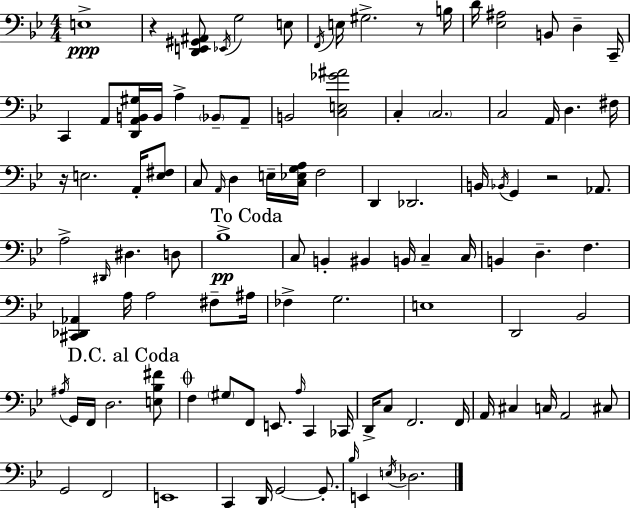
E3/w R/q [D2,E2,G#2,A#2]/e {Eb2/s} G3/h E3/e {F2/s} E3/s G#3/h. R/e B3/s D4/s [Eb3,A#3]/h B2/e D3/q C2/s C2/q A2/e [D2,A2,B2,G#3]/s B2/s A3/q Bb2/e A2/e B2/h [C3,E3,Gb4,A#4]/h C3/q C3/h. C3/h A2/s D3/q. F#3/s R/s E3/h. A2/s [E3,F#3]/e C3/e {A2/s} D3/q E3/s [C3,Eb3,G3,A3]/s F3/h D2/q Db2/h. B2/s {Bb2/s} G2/q R/h Ab2/e. A3/h {D#2/s} D#3/q. D3/e Bb3/w C3/e B2/q B#2/q B2/s C3/q C3/s B2/q D3/q. F3/q. [C#2,Db2,Ab2]/q A3/s A3/h F#3/e A#3/s Fb3/q G3/h. E3/w D2/h Bb2/h {A#3/s} G2/s F2/s D3/h. [E3,Bb3,F#4]/e F3/q G#3/e F2/e E2/e. {A3/s} C2/q Cb2/s D2/s C3/e F2/h. F2/s A2/s C#3/q C3/s A2/h C#3/e G2/h F2/h E2/w C2/q D2/s G2/h G2/e. {Bb3/s} E2/q {E3/s} Db3/h.